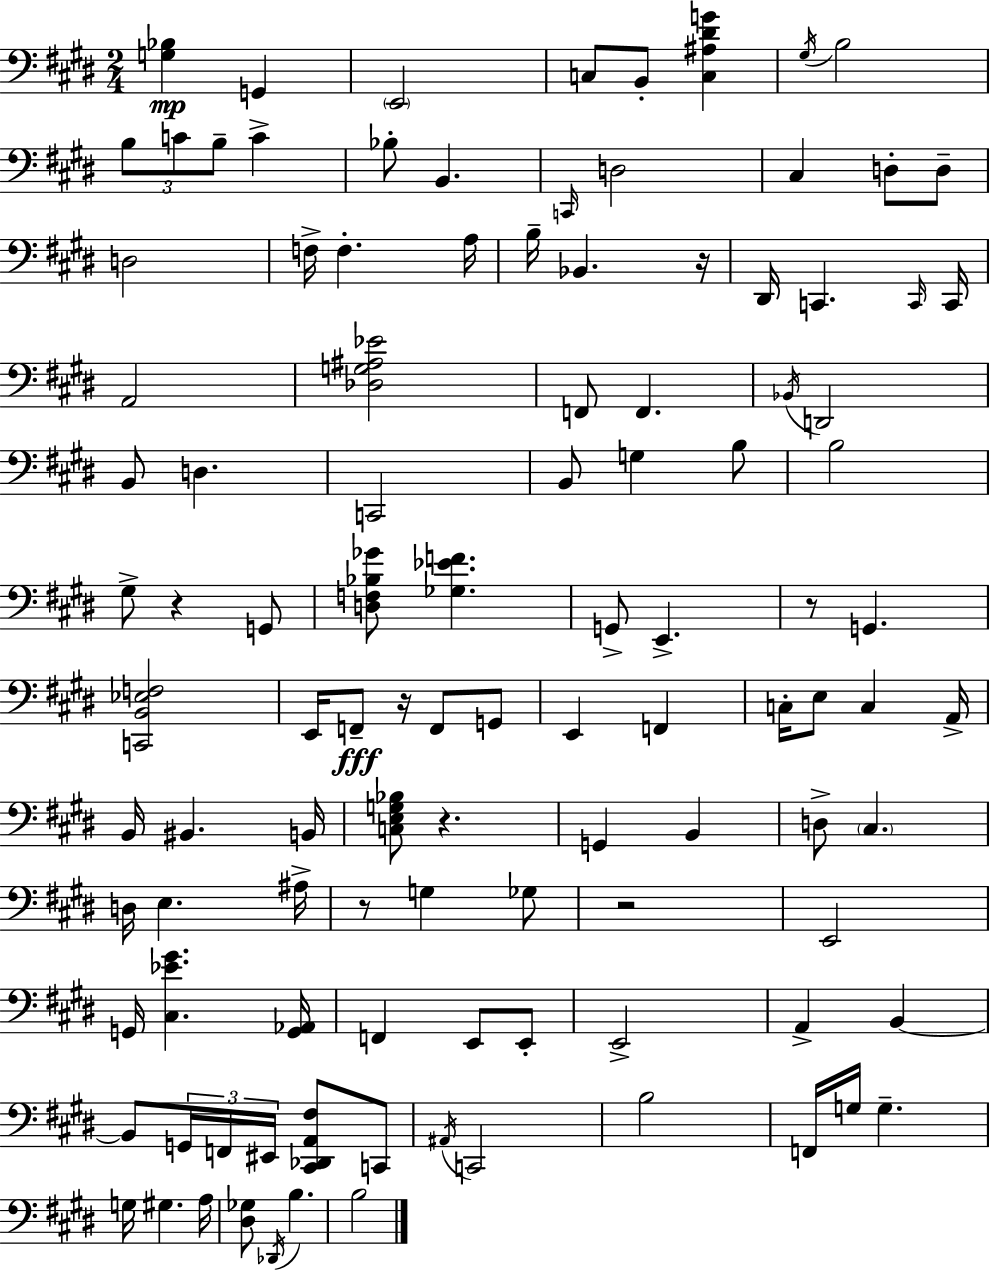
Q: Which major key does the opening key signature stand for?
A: E major